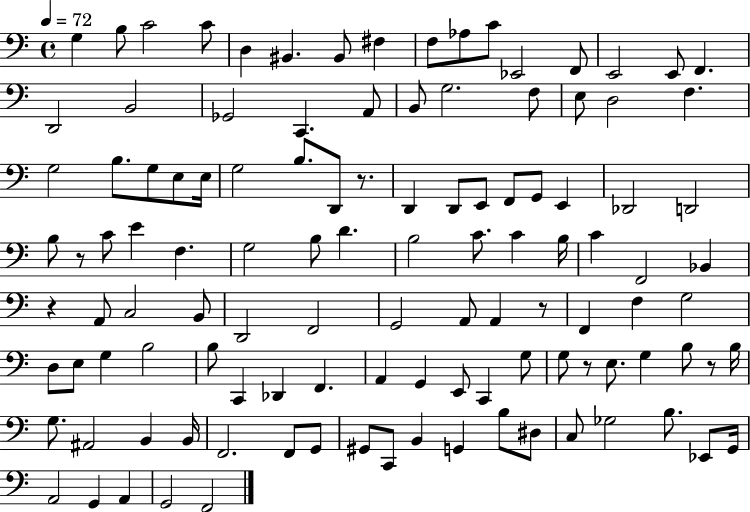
{
  \clef bass
  \time 4/4
  \defaultTimeSignature
  \key c \major
  \tempo 4 = 72
  g4 b8 c'2 c'8 | d4 bis,4. bis,8 fis4 | f8 aes8 c'8 ees,2 f,8 | e,2 e,8 f,4. | \break d,2 b,2 | ges,2 c,4. a,8 | b,8 g2. f8 | e8 d2 f4. | \break g2 b8. g8 e8 e16 | g2 b8. d,8 r8. | d,4 d,8 e,8 f,8 g,8 e,4 | des,2 d,2 | \break b8 r8 c'8 e'4 f4. | g2 b8 d'4. | b2 c'8. c'4 b16 | c'4 f,2 bes,4 | \break r4 a,8 c2 b,8 | d,2 f,2 | g,2 a,8 a,4 r8 | f,4 f4 g2 | \break d8 e8 g4 b2 | b8 c,4 des,4 f,4. | a,4 g,4 e,8 c,4 g8 | g8 r8 e8. g4 b8 r8 b16 | \break g8. ais,2 b,4 b,16 | f,2. f,8 g,8 | gis,8 c,8 b,4 g,4 b8 dis8 | c8 ges2 b8. ees,8 g,16 | \break a,2 g,4 a,4 | g,2 f,2 | \bar "|."
}